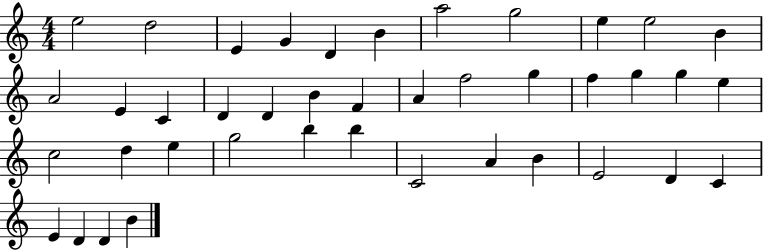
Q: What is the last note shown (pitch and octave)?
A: B4